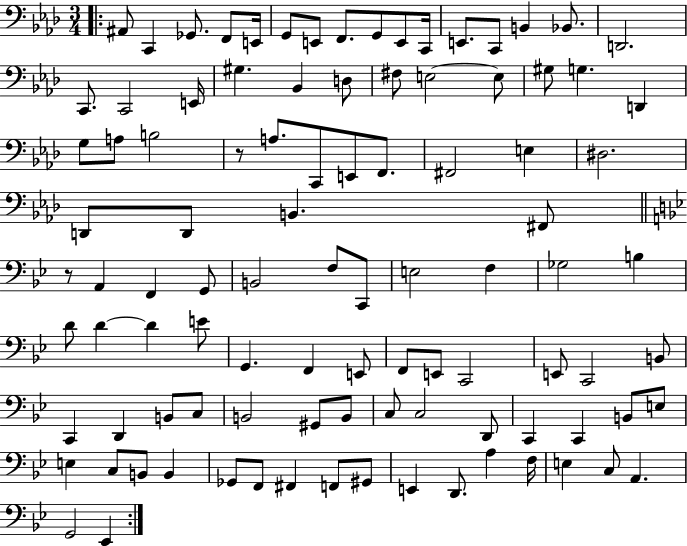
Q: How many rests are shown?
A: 2